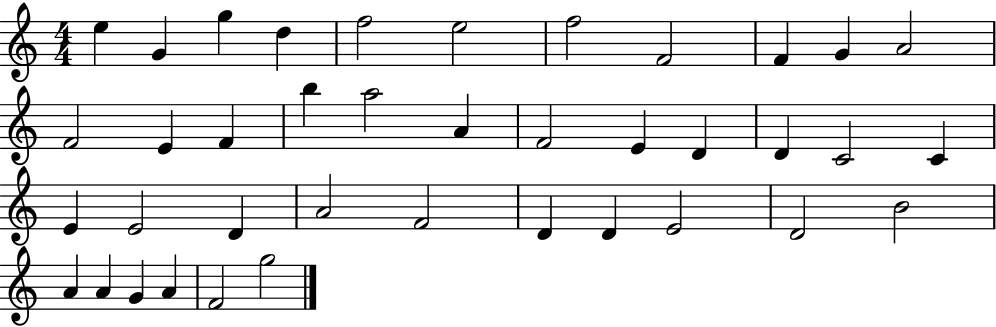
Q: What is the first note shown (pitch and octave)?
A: E5